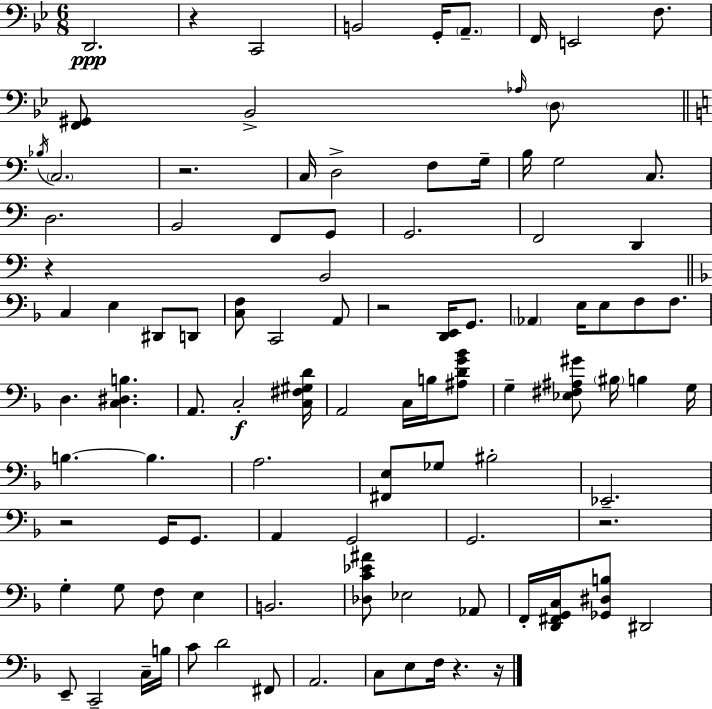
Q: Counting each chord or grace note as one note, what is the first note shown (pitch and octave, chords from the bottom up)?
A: D2